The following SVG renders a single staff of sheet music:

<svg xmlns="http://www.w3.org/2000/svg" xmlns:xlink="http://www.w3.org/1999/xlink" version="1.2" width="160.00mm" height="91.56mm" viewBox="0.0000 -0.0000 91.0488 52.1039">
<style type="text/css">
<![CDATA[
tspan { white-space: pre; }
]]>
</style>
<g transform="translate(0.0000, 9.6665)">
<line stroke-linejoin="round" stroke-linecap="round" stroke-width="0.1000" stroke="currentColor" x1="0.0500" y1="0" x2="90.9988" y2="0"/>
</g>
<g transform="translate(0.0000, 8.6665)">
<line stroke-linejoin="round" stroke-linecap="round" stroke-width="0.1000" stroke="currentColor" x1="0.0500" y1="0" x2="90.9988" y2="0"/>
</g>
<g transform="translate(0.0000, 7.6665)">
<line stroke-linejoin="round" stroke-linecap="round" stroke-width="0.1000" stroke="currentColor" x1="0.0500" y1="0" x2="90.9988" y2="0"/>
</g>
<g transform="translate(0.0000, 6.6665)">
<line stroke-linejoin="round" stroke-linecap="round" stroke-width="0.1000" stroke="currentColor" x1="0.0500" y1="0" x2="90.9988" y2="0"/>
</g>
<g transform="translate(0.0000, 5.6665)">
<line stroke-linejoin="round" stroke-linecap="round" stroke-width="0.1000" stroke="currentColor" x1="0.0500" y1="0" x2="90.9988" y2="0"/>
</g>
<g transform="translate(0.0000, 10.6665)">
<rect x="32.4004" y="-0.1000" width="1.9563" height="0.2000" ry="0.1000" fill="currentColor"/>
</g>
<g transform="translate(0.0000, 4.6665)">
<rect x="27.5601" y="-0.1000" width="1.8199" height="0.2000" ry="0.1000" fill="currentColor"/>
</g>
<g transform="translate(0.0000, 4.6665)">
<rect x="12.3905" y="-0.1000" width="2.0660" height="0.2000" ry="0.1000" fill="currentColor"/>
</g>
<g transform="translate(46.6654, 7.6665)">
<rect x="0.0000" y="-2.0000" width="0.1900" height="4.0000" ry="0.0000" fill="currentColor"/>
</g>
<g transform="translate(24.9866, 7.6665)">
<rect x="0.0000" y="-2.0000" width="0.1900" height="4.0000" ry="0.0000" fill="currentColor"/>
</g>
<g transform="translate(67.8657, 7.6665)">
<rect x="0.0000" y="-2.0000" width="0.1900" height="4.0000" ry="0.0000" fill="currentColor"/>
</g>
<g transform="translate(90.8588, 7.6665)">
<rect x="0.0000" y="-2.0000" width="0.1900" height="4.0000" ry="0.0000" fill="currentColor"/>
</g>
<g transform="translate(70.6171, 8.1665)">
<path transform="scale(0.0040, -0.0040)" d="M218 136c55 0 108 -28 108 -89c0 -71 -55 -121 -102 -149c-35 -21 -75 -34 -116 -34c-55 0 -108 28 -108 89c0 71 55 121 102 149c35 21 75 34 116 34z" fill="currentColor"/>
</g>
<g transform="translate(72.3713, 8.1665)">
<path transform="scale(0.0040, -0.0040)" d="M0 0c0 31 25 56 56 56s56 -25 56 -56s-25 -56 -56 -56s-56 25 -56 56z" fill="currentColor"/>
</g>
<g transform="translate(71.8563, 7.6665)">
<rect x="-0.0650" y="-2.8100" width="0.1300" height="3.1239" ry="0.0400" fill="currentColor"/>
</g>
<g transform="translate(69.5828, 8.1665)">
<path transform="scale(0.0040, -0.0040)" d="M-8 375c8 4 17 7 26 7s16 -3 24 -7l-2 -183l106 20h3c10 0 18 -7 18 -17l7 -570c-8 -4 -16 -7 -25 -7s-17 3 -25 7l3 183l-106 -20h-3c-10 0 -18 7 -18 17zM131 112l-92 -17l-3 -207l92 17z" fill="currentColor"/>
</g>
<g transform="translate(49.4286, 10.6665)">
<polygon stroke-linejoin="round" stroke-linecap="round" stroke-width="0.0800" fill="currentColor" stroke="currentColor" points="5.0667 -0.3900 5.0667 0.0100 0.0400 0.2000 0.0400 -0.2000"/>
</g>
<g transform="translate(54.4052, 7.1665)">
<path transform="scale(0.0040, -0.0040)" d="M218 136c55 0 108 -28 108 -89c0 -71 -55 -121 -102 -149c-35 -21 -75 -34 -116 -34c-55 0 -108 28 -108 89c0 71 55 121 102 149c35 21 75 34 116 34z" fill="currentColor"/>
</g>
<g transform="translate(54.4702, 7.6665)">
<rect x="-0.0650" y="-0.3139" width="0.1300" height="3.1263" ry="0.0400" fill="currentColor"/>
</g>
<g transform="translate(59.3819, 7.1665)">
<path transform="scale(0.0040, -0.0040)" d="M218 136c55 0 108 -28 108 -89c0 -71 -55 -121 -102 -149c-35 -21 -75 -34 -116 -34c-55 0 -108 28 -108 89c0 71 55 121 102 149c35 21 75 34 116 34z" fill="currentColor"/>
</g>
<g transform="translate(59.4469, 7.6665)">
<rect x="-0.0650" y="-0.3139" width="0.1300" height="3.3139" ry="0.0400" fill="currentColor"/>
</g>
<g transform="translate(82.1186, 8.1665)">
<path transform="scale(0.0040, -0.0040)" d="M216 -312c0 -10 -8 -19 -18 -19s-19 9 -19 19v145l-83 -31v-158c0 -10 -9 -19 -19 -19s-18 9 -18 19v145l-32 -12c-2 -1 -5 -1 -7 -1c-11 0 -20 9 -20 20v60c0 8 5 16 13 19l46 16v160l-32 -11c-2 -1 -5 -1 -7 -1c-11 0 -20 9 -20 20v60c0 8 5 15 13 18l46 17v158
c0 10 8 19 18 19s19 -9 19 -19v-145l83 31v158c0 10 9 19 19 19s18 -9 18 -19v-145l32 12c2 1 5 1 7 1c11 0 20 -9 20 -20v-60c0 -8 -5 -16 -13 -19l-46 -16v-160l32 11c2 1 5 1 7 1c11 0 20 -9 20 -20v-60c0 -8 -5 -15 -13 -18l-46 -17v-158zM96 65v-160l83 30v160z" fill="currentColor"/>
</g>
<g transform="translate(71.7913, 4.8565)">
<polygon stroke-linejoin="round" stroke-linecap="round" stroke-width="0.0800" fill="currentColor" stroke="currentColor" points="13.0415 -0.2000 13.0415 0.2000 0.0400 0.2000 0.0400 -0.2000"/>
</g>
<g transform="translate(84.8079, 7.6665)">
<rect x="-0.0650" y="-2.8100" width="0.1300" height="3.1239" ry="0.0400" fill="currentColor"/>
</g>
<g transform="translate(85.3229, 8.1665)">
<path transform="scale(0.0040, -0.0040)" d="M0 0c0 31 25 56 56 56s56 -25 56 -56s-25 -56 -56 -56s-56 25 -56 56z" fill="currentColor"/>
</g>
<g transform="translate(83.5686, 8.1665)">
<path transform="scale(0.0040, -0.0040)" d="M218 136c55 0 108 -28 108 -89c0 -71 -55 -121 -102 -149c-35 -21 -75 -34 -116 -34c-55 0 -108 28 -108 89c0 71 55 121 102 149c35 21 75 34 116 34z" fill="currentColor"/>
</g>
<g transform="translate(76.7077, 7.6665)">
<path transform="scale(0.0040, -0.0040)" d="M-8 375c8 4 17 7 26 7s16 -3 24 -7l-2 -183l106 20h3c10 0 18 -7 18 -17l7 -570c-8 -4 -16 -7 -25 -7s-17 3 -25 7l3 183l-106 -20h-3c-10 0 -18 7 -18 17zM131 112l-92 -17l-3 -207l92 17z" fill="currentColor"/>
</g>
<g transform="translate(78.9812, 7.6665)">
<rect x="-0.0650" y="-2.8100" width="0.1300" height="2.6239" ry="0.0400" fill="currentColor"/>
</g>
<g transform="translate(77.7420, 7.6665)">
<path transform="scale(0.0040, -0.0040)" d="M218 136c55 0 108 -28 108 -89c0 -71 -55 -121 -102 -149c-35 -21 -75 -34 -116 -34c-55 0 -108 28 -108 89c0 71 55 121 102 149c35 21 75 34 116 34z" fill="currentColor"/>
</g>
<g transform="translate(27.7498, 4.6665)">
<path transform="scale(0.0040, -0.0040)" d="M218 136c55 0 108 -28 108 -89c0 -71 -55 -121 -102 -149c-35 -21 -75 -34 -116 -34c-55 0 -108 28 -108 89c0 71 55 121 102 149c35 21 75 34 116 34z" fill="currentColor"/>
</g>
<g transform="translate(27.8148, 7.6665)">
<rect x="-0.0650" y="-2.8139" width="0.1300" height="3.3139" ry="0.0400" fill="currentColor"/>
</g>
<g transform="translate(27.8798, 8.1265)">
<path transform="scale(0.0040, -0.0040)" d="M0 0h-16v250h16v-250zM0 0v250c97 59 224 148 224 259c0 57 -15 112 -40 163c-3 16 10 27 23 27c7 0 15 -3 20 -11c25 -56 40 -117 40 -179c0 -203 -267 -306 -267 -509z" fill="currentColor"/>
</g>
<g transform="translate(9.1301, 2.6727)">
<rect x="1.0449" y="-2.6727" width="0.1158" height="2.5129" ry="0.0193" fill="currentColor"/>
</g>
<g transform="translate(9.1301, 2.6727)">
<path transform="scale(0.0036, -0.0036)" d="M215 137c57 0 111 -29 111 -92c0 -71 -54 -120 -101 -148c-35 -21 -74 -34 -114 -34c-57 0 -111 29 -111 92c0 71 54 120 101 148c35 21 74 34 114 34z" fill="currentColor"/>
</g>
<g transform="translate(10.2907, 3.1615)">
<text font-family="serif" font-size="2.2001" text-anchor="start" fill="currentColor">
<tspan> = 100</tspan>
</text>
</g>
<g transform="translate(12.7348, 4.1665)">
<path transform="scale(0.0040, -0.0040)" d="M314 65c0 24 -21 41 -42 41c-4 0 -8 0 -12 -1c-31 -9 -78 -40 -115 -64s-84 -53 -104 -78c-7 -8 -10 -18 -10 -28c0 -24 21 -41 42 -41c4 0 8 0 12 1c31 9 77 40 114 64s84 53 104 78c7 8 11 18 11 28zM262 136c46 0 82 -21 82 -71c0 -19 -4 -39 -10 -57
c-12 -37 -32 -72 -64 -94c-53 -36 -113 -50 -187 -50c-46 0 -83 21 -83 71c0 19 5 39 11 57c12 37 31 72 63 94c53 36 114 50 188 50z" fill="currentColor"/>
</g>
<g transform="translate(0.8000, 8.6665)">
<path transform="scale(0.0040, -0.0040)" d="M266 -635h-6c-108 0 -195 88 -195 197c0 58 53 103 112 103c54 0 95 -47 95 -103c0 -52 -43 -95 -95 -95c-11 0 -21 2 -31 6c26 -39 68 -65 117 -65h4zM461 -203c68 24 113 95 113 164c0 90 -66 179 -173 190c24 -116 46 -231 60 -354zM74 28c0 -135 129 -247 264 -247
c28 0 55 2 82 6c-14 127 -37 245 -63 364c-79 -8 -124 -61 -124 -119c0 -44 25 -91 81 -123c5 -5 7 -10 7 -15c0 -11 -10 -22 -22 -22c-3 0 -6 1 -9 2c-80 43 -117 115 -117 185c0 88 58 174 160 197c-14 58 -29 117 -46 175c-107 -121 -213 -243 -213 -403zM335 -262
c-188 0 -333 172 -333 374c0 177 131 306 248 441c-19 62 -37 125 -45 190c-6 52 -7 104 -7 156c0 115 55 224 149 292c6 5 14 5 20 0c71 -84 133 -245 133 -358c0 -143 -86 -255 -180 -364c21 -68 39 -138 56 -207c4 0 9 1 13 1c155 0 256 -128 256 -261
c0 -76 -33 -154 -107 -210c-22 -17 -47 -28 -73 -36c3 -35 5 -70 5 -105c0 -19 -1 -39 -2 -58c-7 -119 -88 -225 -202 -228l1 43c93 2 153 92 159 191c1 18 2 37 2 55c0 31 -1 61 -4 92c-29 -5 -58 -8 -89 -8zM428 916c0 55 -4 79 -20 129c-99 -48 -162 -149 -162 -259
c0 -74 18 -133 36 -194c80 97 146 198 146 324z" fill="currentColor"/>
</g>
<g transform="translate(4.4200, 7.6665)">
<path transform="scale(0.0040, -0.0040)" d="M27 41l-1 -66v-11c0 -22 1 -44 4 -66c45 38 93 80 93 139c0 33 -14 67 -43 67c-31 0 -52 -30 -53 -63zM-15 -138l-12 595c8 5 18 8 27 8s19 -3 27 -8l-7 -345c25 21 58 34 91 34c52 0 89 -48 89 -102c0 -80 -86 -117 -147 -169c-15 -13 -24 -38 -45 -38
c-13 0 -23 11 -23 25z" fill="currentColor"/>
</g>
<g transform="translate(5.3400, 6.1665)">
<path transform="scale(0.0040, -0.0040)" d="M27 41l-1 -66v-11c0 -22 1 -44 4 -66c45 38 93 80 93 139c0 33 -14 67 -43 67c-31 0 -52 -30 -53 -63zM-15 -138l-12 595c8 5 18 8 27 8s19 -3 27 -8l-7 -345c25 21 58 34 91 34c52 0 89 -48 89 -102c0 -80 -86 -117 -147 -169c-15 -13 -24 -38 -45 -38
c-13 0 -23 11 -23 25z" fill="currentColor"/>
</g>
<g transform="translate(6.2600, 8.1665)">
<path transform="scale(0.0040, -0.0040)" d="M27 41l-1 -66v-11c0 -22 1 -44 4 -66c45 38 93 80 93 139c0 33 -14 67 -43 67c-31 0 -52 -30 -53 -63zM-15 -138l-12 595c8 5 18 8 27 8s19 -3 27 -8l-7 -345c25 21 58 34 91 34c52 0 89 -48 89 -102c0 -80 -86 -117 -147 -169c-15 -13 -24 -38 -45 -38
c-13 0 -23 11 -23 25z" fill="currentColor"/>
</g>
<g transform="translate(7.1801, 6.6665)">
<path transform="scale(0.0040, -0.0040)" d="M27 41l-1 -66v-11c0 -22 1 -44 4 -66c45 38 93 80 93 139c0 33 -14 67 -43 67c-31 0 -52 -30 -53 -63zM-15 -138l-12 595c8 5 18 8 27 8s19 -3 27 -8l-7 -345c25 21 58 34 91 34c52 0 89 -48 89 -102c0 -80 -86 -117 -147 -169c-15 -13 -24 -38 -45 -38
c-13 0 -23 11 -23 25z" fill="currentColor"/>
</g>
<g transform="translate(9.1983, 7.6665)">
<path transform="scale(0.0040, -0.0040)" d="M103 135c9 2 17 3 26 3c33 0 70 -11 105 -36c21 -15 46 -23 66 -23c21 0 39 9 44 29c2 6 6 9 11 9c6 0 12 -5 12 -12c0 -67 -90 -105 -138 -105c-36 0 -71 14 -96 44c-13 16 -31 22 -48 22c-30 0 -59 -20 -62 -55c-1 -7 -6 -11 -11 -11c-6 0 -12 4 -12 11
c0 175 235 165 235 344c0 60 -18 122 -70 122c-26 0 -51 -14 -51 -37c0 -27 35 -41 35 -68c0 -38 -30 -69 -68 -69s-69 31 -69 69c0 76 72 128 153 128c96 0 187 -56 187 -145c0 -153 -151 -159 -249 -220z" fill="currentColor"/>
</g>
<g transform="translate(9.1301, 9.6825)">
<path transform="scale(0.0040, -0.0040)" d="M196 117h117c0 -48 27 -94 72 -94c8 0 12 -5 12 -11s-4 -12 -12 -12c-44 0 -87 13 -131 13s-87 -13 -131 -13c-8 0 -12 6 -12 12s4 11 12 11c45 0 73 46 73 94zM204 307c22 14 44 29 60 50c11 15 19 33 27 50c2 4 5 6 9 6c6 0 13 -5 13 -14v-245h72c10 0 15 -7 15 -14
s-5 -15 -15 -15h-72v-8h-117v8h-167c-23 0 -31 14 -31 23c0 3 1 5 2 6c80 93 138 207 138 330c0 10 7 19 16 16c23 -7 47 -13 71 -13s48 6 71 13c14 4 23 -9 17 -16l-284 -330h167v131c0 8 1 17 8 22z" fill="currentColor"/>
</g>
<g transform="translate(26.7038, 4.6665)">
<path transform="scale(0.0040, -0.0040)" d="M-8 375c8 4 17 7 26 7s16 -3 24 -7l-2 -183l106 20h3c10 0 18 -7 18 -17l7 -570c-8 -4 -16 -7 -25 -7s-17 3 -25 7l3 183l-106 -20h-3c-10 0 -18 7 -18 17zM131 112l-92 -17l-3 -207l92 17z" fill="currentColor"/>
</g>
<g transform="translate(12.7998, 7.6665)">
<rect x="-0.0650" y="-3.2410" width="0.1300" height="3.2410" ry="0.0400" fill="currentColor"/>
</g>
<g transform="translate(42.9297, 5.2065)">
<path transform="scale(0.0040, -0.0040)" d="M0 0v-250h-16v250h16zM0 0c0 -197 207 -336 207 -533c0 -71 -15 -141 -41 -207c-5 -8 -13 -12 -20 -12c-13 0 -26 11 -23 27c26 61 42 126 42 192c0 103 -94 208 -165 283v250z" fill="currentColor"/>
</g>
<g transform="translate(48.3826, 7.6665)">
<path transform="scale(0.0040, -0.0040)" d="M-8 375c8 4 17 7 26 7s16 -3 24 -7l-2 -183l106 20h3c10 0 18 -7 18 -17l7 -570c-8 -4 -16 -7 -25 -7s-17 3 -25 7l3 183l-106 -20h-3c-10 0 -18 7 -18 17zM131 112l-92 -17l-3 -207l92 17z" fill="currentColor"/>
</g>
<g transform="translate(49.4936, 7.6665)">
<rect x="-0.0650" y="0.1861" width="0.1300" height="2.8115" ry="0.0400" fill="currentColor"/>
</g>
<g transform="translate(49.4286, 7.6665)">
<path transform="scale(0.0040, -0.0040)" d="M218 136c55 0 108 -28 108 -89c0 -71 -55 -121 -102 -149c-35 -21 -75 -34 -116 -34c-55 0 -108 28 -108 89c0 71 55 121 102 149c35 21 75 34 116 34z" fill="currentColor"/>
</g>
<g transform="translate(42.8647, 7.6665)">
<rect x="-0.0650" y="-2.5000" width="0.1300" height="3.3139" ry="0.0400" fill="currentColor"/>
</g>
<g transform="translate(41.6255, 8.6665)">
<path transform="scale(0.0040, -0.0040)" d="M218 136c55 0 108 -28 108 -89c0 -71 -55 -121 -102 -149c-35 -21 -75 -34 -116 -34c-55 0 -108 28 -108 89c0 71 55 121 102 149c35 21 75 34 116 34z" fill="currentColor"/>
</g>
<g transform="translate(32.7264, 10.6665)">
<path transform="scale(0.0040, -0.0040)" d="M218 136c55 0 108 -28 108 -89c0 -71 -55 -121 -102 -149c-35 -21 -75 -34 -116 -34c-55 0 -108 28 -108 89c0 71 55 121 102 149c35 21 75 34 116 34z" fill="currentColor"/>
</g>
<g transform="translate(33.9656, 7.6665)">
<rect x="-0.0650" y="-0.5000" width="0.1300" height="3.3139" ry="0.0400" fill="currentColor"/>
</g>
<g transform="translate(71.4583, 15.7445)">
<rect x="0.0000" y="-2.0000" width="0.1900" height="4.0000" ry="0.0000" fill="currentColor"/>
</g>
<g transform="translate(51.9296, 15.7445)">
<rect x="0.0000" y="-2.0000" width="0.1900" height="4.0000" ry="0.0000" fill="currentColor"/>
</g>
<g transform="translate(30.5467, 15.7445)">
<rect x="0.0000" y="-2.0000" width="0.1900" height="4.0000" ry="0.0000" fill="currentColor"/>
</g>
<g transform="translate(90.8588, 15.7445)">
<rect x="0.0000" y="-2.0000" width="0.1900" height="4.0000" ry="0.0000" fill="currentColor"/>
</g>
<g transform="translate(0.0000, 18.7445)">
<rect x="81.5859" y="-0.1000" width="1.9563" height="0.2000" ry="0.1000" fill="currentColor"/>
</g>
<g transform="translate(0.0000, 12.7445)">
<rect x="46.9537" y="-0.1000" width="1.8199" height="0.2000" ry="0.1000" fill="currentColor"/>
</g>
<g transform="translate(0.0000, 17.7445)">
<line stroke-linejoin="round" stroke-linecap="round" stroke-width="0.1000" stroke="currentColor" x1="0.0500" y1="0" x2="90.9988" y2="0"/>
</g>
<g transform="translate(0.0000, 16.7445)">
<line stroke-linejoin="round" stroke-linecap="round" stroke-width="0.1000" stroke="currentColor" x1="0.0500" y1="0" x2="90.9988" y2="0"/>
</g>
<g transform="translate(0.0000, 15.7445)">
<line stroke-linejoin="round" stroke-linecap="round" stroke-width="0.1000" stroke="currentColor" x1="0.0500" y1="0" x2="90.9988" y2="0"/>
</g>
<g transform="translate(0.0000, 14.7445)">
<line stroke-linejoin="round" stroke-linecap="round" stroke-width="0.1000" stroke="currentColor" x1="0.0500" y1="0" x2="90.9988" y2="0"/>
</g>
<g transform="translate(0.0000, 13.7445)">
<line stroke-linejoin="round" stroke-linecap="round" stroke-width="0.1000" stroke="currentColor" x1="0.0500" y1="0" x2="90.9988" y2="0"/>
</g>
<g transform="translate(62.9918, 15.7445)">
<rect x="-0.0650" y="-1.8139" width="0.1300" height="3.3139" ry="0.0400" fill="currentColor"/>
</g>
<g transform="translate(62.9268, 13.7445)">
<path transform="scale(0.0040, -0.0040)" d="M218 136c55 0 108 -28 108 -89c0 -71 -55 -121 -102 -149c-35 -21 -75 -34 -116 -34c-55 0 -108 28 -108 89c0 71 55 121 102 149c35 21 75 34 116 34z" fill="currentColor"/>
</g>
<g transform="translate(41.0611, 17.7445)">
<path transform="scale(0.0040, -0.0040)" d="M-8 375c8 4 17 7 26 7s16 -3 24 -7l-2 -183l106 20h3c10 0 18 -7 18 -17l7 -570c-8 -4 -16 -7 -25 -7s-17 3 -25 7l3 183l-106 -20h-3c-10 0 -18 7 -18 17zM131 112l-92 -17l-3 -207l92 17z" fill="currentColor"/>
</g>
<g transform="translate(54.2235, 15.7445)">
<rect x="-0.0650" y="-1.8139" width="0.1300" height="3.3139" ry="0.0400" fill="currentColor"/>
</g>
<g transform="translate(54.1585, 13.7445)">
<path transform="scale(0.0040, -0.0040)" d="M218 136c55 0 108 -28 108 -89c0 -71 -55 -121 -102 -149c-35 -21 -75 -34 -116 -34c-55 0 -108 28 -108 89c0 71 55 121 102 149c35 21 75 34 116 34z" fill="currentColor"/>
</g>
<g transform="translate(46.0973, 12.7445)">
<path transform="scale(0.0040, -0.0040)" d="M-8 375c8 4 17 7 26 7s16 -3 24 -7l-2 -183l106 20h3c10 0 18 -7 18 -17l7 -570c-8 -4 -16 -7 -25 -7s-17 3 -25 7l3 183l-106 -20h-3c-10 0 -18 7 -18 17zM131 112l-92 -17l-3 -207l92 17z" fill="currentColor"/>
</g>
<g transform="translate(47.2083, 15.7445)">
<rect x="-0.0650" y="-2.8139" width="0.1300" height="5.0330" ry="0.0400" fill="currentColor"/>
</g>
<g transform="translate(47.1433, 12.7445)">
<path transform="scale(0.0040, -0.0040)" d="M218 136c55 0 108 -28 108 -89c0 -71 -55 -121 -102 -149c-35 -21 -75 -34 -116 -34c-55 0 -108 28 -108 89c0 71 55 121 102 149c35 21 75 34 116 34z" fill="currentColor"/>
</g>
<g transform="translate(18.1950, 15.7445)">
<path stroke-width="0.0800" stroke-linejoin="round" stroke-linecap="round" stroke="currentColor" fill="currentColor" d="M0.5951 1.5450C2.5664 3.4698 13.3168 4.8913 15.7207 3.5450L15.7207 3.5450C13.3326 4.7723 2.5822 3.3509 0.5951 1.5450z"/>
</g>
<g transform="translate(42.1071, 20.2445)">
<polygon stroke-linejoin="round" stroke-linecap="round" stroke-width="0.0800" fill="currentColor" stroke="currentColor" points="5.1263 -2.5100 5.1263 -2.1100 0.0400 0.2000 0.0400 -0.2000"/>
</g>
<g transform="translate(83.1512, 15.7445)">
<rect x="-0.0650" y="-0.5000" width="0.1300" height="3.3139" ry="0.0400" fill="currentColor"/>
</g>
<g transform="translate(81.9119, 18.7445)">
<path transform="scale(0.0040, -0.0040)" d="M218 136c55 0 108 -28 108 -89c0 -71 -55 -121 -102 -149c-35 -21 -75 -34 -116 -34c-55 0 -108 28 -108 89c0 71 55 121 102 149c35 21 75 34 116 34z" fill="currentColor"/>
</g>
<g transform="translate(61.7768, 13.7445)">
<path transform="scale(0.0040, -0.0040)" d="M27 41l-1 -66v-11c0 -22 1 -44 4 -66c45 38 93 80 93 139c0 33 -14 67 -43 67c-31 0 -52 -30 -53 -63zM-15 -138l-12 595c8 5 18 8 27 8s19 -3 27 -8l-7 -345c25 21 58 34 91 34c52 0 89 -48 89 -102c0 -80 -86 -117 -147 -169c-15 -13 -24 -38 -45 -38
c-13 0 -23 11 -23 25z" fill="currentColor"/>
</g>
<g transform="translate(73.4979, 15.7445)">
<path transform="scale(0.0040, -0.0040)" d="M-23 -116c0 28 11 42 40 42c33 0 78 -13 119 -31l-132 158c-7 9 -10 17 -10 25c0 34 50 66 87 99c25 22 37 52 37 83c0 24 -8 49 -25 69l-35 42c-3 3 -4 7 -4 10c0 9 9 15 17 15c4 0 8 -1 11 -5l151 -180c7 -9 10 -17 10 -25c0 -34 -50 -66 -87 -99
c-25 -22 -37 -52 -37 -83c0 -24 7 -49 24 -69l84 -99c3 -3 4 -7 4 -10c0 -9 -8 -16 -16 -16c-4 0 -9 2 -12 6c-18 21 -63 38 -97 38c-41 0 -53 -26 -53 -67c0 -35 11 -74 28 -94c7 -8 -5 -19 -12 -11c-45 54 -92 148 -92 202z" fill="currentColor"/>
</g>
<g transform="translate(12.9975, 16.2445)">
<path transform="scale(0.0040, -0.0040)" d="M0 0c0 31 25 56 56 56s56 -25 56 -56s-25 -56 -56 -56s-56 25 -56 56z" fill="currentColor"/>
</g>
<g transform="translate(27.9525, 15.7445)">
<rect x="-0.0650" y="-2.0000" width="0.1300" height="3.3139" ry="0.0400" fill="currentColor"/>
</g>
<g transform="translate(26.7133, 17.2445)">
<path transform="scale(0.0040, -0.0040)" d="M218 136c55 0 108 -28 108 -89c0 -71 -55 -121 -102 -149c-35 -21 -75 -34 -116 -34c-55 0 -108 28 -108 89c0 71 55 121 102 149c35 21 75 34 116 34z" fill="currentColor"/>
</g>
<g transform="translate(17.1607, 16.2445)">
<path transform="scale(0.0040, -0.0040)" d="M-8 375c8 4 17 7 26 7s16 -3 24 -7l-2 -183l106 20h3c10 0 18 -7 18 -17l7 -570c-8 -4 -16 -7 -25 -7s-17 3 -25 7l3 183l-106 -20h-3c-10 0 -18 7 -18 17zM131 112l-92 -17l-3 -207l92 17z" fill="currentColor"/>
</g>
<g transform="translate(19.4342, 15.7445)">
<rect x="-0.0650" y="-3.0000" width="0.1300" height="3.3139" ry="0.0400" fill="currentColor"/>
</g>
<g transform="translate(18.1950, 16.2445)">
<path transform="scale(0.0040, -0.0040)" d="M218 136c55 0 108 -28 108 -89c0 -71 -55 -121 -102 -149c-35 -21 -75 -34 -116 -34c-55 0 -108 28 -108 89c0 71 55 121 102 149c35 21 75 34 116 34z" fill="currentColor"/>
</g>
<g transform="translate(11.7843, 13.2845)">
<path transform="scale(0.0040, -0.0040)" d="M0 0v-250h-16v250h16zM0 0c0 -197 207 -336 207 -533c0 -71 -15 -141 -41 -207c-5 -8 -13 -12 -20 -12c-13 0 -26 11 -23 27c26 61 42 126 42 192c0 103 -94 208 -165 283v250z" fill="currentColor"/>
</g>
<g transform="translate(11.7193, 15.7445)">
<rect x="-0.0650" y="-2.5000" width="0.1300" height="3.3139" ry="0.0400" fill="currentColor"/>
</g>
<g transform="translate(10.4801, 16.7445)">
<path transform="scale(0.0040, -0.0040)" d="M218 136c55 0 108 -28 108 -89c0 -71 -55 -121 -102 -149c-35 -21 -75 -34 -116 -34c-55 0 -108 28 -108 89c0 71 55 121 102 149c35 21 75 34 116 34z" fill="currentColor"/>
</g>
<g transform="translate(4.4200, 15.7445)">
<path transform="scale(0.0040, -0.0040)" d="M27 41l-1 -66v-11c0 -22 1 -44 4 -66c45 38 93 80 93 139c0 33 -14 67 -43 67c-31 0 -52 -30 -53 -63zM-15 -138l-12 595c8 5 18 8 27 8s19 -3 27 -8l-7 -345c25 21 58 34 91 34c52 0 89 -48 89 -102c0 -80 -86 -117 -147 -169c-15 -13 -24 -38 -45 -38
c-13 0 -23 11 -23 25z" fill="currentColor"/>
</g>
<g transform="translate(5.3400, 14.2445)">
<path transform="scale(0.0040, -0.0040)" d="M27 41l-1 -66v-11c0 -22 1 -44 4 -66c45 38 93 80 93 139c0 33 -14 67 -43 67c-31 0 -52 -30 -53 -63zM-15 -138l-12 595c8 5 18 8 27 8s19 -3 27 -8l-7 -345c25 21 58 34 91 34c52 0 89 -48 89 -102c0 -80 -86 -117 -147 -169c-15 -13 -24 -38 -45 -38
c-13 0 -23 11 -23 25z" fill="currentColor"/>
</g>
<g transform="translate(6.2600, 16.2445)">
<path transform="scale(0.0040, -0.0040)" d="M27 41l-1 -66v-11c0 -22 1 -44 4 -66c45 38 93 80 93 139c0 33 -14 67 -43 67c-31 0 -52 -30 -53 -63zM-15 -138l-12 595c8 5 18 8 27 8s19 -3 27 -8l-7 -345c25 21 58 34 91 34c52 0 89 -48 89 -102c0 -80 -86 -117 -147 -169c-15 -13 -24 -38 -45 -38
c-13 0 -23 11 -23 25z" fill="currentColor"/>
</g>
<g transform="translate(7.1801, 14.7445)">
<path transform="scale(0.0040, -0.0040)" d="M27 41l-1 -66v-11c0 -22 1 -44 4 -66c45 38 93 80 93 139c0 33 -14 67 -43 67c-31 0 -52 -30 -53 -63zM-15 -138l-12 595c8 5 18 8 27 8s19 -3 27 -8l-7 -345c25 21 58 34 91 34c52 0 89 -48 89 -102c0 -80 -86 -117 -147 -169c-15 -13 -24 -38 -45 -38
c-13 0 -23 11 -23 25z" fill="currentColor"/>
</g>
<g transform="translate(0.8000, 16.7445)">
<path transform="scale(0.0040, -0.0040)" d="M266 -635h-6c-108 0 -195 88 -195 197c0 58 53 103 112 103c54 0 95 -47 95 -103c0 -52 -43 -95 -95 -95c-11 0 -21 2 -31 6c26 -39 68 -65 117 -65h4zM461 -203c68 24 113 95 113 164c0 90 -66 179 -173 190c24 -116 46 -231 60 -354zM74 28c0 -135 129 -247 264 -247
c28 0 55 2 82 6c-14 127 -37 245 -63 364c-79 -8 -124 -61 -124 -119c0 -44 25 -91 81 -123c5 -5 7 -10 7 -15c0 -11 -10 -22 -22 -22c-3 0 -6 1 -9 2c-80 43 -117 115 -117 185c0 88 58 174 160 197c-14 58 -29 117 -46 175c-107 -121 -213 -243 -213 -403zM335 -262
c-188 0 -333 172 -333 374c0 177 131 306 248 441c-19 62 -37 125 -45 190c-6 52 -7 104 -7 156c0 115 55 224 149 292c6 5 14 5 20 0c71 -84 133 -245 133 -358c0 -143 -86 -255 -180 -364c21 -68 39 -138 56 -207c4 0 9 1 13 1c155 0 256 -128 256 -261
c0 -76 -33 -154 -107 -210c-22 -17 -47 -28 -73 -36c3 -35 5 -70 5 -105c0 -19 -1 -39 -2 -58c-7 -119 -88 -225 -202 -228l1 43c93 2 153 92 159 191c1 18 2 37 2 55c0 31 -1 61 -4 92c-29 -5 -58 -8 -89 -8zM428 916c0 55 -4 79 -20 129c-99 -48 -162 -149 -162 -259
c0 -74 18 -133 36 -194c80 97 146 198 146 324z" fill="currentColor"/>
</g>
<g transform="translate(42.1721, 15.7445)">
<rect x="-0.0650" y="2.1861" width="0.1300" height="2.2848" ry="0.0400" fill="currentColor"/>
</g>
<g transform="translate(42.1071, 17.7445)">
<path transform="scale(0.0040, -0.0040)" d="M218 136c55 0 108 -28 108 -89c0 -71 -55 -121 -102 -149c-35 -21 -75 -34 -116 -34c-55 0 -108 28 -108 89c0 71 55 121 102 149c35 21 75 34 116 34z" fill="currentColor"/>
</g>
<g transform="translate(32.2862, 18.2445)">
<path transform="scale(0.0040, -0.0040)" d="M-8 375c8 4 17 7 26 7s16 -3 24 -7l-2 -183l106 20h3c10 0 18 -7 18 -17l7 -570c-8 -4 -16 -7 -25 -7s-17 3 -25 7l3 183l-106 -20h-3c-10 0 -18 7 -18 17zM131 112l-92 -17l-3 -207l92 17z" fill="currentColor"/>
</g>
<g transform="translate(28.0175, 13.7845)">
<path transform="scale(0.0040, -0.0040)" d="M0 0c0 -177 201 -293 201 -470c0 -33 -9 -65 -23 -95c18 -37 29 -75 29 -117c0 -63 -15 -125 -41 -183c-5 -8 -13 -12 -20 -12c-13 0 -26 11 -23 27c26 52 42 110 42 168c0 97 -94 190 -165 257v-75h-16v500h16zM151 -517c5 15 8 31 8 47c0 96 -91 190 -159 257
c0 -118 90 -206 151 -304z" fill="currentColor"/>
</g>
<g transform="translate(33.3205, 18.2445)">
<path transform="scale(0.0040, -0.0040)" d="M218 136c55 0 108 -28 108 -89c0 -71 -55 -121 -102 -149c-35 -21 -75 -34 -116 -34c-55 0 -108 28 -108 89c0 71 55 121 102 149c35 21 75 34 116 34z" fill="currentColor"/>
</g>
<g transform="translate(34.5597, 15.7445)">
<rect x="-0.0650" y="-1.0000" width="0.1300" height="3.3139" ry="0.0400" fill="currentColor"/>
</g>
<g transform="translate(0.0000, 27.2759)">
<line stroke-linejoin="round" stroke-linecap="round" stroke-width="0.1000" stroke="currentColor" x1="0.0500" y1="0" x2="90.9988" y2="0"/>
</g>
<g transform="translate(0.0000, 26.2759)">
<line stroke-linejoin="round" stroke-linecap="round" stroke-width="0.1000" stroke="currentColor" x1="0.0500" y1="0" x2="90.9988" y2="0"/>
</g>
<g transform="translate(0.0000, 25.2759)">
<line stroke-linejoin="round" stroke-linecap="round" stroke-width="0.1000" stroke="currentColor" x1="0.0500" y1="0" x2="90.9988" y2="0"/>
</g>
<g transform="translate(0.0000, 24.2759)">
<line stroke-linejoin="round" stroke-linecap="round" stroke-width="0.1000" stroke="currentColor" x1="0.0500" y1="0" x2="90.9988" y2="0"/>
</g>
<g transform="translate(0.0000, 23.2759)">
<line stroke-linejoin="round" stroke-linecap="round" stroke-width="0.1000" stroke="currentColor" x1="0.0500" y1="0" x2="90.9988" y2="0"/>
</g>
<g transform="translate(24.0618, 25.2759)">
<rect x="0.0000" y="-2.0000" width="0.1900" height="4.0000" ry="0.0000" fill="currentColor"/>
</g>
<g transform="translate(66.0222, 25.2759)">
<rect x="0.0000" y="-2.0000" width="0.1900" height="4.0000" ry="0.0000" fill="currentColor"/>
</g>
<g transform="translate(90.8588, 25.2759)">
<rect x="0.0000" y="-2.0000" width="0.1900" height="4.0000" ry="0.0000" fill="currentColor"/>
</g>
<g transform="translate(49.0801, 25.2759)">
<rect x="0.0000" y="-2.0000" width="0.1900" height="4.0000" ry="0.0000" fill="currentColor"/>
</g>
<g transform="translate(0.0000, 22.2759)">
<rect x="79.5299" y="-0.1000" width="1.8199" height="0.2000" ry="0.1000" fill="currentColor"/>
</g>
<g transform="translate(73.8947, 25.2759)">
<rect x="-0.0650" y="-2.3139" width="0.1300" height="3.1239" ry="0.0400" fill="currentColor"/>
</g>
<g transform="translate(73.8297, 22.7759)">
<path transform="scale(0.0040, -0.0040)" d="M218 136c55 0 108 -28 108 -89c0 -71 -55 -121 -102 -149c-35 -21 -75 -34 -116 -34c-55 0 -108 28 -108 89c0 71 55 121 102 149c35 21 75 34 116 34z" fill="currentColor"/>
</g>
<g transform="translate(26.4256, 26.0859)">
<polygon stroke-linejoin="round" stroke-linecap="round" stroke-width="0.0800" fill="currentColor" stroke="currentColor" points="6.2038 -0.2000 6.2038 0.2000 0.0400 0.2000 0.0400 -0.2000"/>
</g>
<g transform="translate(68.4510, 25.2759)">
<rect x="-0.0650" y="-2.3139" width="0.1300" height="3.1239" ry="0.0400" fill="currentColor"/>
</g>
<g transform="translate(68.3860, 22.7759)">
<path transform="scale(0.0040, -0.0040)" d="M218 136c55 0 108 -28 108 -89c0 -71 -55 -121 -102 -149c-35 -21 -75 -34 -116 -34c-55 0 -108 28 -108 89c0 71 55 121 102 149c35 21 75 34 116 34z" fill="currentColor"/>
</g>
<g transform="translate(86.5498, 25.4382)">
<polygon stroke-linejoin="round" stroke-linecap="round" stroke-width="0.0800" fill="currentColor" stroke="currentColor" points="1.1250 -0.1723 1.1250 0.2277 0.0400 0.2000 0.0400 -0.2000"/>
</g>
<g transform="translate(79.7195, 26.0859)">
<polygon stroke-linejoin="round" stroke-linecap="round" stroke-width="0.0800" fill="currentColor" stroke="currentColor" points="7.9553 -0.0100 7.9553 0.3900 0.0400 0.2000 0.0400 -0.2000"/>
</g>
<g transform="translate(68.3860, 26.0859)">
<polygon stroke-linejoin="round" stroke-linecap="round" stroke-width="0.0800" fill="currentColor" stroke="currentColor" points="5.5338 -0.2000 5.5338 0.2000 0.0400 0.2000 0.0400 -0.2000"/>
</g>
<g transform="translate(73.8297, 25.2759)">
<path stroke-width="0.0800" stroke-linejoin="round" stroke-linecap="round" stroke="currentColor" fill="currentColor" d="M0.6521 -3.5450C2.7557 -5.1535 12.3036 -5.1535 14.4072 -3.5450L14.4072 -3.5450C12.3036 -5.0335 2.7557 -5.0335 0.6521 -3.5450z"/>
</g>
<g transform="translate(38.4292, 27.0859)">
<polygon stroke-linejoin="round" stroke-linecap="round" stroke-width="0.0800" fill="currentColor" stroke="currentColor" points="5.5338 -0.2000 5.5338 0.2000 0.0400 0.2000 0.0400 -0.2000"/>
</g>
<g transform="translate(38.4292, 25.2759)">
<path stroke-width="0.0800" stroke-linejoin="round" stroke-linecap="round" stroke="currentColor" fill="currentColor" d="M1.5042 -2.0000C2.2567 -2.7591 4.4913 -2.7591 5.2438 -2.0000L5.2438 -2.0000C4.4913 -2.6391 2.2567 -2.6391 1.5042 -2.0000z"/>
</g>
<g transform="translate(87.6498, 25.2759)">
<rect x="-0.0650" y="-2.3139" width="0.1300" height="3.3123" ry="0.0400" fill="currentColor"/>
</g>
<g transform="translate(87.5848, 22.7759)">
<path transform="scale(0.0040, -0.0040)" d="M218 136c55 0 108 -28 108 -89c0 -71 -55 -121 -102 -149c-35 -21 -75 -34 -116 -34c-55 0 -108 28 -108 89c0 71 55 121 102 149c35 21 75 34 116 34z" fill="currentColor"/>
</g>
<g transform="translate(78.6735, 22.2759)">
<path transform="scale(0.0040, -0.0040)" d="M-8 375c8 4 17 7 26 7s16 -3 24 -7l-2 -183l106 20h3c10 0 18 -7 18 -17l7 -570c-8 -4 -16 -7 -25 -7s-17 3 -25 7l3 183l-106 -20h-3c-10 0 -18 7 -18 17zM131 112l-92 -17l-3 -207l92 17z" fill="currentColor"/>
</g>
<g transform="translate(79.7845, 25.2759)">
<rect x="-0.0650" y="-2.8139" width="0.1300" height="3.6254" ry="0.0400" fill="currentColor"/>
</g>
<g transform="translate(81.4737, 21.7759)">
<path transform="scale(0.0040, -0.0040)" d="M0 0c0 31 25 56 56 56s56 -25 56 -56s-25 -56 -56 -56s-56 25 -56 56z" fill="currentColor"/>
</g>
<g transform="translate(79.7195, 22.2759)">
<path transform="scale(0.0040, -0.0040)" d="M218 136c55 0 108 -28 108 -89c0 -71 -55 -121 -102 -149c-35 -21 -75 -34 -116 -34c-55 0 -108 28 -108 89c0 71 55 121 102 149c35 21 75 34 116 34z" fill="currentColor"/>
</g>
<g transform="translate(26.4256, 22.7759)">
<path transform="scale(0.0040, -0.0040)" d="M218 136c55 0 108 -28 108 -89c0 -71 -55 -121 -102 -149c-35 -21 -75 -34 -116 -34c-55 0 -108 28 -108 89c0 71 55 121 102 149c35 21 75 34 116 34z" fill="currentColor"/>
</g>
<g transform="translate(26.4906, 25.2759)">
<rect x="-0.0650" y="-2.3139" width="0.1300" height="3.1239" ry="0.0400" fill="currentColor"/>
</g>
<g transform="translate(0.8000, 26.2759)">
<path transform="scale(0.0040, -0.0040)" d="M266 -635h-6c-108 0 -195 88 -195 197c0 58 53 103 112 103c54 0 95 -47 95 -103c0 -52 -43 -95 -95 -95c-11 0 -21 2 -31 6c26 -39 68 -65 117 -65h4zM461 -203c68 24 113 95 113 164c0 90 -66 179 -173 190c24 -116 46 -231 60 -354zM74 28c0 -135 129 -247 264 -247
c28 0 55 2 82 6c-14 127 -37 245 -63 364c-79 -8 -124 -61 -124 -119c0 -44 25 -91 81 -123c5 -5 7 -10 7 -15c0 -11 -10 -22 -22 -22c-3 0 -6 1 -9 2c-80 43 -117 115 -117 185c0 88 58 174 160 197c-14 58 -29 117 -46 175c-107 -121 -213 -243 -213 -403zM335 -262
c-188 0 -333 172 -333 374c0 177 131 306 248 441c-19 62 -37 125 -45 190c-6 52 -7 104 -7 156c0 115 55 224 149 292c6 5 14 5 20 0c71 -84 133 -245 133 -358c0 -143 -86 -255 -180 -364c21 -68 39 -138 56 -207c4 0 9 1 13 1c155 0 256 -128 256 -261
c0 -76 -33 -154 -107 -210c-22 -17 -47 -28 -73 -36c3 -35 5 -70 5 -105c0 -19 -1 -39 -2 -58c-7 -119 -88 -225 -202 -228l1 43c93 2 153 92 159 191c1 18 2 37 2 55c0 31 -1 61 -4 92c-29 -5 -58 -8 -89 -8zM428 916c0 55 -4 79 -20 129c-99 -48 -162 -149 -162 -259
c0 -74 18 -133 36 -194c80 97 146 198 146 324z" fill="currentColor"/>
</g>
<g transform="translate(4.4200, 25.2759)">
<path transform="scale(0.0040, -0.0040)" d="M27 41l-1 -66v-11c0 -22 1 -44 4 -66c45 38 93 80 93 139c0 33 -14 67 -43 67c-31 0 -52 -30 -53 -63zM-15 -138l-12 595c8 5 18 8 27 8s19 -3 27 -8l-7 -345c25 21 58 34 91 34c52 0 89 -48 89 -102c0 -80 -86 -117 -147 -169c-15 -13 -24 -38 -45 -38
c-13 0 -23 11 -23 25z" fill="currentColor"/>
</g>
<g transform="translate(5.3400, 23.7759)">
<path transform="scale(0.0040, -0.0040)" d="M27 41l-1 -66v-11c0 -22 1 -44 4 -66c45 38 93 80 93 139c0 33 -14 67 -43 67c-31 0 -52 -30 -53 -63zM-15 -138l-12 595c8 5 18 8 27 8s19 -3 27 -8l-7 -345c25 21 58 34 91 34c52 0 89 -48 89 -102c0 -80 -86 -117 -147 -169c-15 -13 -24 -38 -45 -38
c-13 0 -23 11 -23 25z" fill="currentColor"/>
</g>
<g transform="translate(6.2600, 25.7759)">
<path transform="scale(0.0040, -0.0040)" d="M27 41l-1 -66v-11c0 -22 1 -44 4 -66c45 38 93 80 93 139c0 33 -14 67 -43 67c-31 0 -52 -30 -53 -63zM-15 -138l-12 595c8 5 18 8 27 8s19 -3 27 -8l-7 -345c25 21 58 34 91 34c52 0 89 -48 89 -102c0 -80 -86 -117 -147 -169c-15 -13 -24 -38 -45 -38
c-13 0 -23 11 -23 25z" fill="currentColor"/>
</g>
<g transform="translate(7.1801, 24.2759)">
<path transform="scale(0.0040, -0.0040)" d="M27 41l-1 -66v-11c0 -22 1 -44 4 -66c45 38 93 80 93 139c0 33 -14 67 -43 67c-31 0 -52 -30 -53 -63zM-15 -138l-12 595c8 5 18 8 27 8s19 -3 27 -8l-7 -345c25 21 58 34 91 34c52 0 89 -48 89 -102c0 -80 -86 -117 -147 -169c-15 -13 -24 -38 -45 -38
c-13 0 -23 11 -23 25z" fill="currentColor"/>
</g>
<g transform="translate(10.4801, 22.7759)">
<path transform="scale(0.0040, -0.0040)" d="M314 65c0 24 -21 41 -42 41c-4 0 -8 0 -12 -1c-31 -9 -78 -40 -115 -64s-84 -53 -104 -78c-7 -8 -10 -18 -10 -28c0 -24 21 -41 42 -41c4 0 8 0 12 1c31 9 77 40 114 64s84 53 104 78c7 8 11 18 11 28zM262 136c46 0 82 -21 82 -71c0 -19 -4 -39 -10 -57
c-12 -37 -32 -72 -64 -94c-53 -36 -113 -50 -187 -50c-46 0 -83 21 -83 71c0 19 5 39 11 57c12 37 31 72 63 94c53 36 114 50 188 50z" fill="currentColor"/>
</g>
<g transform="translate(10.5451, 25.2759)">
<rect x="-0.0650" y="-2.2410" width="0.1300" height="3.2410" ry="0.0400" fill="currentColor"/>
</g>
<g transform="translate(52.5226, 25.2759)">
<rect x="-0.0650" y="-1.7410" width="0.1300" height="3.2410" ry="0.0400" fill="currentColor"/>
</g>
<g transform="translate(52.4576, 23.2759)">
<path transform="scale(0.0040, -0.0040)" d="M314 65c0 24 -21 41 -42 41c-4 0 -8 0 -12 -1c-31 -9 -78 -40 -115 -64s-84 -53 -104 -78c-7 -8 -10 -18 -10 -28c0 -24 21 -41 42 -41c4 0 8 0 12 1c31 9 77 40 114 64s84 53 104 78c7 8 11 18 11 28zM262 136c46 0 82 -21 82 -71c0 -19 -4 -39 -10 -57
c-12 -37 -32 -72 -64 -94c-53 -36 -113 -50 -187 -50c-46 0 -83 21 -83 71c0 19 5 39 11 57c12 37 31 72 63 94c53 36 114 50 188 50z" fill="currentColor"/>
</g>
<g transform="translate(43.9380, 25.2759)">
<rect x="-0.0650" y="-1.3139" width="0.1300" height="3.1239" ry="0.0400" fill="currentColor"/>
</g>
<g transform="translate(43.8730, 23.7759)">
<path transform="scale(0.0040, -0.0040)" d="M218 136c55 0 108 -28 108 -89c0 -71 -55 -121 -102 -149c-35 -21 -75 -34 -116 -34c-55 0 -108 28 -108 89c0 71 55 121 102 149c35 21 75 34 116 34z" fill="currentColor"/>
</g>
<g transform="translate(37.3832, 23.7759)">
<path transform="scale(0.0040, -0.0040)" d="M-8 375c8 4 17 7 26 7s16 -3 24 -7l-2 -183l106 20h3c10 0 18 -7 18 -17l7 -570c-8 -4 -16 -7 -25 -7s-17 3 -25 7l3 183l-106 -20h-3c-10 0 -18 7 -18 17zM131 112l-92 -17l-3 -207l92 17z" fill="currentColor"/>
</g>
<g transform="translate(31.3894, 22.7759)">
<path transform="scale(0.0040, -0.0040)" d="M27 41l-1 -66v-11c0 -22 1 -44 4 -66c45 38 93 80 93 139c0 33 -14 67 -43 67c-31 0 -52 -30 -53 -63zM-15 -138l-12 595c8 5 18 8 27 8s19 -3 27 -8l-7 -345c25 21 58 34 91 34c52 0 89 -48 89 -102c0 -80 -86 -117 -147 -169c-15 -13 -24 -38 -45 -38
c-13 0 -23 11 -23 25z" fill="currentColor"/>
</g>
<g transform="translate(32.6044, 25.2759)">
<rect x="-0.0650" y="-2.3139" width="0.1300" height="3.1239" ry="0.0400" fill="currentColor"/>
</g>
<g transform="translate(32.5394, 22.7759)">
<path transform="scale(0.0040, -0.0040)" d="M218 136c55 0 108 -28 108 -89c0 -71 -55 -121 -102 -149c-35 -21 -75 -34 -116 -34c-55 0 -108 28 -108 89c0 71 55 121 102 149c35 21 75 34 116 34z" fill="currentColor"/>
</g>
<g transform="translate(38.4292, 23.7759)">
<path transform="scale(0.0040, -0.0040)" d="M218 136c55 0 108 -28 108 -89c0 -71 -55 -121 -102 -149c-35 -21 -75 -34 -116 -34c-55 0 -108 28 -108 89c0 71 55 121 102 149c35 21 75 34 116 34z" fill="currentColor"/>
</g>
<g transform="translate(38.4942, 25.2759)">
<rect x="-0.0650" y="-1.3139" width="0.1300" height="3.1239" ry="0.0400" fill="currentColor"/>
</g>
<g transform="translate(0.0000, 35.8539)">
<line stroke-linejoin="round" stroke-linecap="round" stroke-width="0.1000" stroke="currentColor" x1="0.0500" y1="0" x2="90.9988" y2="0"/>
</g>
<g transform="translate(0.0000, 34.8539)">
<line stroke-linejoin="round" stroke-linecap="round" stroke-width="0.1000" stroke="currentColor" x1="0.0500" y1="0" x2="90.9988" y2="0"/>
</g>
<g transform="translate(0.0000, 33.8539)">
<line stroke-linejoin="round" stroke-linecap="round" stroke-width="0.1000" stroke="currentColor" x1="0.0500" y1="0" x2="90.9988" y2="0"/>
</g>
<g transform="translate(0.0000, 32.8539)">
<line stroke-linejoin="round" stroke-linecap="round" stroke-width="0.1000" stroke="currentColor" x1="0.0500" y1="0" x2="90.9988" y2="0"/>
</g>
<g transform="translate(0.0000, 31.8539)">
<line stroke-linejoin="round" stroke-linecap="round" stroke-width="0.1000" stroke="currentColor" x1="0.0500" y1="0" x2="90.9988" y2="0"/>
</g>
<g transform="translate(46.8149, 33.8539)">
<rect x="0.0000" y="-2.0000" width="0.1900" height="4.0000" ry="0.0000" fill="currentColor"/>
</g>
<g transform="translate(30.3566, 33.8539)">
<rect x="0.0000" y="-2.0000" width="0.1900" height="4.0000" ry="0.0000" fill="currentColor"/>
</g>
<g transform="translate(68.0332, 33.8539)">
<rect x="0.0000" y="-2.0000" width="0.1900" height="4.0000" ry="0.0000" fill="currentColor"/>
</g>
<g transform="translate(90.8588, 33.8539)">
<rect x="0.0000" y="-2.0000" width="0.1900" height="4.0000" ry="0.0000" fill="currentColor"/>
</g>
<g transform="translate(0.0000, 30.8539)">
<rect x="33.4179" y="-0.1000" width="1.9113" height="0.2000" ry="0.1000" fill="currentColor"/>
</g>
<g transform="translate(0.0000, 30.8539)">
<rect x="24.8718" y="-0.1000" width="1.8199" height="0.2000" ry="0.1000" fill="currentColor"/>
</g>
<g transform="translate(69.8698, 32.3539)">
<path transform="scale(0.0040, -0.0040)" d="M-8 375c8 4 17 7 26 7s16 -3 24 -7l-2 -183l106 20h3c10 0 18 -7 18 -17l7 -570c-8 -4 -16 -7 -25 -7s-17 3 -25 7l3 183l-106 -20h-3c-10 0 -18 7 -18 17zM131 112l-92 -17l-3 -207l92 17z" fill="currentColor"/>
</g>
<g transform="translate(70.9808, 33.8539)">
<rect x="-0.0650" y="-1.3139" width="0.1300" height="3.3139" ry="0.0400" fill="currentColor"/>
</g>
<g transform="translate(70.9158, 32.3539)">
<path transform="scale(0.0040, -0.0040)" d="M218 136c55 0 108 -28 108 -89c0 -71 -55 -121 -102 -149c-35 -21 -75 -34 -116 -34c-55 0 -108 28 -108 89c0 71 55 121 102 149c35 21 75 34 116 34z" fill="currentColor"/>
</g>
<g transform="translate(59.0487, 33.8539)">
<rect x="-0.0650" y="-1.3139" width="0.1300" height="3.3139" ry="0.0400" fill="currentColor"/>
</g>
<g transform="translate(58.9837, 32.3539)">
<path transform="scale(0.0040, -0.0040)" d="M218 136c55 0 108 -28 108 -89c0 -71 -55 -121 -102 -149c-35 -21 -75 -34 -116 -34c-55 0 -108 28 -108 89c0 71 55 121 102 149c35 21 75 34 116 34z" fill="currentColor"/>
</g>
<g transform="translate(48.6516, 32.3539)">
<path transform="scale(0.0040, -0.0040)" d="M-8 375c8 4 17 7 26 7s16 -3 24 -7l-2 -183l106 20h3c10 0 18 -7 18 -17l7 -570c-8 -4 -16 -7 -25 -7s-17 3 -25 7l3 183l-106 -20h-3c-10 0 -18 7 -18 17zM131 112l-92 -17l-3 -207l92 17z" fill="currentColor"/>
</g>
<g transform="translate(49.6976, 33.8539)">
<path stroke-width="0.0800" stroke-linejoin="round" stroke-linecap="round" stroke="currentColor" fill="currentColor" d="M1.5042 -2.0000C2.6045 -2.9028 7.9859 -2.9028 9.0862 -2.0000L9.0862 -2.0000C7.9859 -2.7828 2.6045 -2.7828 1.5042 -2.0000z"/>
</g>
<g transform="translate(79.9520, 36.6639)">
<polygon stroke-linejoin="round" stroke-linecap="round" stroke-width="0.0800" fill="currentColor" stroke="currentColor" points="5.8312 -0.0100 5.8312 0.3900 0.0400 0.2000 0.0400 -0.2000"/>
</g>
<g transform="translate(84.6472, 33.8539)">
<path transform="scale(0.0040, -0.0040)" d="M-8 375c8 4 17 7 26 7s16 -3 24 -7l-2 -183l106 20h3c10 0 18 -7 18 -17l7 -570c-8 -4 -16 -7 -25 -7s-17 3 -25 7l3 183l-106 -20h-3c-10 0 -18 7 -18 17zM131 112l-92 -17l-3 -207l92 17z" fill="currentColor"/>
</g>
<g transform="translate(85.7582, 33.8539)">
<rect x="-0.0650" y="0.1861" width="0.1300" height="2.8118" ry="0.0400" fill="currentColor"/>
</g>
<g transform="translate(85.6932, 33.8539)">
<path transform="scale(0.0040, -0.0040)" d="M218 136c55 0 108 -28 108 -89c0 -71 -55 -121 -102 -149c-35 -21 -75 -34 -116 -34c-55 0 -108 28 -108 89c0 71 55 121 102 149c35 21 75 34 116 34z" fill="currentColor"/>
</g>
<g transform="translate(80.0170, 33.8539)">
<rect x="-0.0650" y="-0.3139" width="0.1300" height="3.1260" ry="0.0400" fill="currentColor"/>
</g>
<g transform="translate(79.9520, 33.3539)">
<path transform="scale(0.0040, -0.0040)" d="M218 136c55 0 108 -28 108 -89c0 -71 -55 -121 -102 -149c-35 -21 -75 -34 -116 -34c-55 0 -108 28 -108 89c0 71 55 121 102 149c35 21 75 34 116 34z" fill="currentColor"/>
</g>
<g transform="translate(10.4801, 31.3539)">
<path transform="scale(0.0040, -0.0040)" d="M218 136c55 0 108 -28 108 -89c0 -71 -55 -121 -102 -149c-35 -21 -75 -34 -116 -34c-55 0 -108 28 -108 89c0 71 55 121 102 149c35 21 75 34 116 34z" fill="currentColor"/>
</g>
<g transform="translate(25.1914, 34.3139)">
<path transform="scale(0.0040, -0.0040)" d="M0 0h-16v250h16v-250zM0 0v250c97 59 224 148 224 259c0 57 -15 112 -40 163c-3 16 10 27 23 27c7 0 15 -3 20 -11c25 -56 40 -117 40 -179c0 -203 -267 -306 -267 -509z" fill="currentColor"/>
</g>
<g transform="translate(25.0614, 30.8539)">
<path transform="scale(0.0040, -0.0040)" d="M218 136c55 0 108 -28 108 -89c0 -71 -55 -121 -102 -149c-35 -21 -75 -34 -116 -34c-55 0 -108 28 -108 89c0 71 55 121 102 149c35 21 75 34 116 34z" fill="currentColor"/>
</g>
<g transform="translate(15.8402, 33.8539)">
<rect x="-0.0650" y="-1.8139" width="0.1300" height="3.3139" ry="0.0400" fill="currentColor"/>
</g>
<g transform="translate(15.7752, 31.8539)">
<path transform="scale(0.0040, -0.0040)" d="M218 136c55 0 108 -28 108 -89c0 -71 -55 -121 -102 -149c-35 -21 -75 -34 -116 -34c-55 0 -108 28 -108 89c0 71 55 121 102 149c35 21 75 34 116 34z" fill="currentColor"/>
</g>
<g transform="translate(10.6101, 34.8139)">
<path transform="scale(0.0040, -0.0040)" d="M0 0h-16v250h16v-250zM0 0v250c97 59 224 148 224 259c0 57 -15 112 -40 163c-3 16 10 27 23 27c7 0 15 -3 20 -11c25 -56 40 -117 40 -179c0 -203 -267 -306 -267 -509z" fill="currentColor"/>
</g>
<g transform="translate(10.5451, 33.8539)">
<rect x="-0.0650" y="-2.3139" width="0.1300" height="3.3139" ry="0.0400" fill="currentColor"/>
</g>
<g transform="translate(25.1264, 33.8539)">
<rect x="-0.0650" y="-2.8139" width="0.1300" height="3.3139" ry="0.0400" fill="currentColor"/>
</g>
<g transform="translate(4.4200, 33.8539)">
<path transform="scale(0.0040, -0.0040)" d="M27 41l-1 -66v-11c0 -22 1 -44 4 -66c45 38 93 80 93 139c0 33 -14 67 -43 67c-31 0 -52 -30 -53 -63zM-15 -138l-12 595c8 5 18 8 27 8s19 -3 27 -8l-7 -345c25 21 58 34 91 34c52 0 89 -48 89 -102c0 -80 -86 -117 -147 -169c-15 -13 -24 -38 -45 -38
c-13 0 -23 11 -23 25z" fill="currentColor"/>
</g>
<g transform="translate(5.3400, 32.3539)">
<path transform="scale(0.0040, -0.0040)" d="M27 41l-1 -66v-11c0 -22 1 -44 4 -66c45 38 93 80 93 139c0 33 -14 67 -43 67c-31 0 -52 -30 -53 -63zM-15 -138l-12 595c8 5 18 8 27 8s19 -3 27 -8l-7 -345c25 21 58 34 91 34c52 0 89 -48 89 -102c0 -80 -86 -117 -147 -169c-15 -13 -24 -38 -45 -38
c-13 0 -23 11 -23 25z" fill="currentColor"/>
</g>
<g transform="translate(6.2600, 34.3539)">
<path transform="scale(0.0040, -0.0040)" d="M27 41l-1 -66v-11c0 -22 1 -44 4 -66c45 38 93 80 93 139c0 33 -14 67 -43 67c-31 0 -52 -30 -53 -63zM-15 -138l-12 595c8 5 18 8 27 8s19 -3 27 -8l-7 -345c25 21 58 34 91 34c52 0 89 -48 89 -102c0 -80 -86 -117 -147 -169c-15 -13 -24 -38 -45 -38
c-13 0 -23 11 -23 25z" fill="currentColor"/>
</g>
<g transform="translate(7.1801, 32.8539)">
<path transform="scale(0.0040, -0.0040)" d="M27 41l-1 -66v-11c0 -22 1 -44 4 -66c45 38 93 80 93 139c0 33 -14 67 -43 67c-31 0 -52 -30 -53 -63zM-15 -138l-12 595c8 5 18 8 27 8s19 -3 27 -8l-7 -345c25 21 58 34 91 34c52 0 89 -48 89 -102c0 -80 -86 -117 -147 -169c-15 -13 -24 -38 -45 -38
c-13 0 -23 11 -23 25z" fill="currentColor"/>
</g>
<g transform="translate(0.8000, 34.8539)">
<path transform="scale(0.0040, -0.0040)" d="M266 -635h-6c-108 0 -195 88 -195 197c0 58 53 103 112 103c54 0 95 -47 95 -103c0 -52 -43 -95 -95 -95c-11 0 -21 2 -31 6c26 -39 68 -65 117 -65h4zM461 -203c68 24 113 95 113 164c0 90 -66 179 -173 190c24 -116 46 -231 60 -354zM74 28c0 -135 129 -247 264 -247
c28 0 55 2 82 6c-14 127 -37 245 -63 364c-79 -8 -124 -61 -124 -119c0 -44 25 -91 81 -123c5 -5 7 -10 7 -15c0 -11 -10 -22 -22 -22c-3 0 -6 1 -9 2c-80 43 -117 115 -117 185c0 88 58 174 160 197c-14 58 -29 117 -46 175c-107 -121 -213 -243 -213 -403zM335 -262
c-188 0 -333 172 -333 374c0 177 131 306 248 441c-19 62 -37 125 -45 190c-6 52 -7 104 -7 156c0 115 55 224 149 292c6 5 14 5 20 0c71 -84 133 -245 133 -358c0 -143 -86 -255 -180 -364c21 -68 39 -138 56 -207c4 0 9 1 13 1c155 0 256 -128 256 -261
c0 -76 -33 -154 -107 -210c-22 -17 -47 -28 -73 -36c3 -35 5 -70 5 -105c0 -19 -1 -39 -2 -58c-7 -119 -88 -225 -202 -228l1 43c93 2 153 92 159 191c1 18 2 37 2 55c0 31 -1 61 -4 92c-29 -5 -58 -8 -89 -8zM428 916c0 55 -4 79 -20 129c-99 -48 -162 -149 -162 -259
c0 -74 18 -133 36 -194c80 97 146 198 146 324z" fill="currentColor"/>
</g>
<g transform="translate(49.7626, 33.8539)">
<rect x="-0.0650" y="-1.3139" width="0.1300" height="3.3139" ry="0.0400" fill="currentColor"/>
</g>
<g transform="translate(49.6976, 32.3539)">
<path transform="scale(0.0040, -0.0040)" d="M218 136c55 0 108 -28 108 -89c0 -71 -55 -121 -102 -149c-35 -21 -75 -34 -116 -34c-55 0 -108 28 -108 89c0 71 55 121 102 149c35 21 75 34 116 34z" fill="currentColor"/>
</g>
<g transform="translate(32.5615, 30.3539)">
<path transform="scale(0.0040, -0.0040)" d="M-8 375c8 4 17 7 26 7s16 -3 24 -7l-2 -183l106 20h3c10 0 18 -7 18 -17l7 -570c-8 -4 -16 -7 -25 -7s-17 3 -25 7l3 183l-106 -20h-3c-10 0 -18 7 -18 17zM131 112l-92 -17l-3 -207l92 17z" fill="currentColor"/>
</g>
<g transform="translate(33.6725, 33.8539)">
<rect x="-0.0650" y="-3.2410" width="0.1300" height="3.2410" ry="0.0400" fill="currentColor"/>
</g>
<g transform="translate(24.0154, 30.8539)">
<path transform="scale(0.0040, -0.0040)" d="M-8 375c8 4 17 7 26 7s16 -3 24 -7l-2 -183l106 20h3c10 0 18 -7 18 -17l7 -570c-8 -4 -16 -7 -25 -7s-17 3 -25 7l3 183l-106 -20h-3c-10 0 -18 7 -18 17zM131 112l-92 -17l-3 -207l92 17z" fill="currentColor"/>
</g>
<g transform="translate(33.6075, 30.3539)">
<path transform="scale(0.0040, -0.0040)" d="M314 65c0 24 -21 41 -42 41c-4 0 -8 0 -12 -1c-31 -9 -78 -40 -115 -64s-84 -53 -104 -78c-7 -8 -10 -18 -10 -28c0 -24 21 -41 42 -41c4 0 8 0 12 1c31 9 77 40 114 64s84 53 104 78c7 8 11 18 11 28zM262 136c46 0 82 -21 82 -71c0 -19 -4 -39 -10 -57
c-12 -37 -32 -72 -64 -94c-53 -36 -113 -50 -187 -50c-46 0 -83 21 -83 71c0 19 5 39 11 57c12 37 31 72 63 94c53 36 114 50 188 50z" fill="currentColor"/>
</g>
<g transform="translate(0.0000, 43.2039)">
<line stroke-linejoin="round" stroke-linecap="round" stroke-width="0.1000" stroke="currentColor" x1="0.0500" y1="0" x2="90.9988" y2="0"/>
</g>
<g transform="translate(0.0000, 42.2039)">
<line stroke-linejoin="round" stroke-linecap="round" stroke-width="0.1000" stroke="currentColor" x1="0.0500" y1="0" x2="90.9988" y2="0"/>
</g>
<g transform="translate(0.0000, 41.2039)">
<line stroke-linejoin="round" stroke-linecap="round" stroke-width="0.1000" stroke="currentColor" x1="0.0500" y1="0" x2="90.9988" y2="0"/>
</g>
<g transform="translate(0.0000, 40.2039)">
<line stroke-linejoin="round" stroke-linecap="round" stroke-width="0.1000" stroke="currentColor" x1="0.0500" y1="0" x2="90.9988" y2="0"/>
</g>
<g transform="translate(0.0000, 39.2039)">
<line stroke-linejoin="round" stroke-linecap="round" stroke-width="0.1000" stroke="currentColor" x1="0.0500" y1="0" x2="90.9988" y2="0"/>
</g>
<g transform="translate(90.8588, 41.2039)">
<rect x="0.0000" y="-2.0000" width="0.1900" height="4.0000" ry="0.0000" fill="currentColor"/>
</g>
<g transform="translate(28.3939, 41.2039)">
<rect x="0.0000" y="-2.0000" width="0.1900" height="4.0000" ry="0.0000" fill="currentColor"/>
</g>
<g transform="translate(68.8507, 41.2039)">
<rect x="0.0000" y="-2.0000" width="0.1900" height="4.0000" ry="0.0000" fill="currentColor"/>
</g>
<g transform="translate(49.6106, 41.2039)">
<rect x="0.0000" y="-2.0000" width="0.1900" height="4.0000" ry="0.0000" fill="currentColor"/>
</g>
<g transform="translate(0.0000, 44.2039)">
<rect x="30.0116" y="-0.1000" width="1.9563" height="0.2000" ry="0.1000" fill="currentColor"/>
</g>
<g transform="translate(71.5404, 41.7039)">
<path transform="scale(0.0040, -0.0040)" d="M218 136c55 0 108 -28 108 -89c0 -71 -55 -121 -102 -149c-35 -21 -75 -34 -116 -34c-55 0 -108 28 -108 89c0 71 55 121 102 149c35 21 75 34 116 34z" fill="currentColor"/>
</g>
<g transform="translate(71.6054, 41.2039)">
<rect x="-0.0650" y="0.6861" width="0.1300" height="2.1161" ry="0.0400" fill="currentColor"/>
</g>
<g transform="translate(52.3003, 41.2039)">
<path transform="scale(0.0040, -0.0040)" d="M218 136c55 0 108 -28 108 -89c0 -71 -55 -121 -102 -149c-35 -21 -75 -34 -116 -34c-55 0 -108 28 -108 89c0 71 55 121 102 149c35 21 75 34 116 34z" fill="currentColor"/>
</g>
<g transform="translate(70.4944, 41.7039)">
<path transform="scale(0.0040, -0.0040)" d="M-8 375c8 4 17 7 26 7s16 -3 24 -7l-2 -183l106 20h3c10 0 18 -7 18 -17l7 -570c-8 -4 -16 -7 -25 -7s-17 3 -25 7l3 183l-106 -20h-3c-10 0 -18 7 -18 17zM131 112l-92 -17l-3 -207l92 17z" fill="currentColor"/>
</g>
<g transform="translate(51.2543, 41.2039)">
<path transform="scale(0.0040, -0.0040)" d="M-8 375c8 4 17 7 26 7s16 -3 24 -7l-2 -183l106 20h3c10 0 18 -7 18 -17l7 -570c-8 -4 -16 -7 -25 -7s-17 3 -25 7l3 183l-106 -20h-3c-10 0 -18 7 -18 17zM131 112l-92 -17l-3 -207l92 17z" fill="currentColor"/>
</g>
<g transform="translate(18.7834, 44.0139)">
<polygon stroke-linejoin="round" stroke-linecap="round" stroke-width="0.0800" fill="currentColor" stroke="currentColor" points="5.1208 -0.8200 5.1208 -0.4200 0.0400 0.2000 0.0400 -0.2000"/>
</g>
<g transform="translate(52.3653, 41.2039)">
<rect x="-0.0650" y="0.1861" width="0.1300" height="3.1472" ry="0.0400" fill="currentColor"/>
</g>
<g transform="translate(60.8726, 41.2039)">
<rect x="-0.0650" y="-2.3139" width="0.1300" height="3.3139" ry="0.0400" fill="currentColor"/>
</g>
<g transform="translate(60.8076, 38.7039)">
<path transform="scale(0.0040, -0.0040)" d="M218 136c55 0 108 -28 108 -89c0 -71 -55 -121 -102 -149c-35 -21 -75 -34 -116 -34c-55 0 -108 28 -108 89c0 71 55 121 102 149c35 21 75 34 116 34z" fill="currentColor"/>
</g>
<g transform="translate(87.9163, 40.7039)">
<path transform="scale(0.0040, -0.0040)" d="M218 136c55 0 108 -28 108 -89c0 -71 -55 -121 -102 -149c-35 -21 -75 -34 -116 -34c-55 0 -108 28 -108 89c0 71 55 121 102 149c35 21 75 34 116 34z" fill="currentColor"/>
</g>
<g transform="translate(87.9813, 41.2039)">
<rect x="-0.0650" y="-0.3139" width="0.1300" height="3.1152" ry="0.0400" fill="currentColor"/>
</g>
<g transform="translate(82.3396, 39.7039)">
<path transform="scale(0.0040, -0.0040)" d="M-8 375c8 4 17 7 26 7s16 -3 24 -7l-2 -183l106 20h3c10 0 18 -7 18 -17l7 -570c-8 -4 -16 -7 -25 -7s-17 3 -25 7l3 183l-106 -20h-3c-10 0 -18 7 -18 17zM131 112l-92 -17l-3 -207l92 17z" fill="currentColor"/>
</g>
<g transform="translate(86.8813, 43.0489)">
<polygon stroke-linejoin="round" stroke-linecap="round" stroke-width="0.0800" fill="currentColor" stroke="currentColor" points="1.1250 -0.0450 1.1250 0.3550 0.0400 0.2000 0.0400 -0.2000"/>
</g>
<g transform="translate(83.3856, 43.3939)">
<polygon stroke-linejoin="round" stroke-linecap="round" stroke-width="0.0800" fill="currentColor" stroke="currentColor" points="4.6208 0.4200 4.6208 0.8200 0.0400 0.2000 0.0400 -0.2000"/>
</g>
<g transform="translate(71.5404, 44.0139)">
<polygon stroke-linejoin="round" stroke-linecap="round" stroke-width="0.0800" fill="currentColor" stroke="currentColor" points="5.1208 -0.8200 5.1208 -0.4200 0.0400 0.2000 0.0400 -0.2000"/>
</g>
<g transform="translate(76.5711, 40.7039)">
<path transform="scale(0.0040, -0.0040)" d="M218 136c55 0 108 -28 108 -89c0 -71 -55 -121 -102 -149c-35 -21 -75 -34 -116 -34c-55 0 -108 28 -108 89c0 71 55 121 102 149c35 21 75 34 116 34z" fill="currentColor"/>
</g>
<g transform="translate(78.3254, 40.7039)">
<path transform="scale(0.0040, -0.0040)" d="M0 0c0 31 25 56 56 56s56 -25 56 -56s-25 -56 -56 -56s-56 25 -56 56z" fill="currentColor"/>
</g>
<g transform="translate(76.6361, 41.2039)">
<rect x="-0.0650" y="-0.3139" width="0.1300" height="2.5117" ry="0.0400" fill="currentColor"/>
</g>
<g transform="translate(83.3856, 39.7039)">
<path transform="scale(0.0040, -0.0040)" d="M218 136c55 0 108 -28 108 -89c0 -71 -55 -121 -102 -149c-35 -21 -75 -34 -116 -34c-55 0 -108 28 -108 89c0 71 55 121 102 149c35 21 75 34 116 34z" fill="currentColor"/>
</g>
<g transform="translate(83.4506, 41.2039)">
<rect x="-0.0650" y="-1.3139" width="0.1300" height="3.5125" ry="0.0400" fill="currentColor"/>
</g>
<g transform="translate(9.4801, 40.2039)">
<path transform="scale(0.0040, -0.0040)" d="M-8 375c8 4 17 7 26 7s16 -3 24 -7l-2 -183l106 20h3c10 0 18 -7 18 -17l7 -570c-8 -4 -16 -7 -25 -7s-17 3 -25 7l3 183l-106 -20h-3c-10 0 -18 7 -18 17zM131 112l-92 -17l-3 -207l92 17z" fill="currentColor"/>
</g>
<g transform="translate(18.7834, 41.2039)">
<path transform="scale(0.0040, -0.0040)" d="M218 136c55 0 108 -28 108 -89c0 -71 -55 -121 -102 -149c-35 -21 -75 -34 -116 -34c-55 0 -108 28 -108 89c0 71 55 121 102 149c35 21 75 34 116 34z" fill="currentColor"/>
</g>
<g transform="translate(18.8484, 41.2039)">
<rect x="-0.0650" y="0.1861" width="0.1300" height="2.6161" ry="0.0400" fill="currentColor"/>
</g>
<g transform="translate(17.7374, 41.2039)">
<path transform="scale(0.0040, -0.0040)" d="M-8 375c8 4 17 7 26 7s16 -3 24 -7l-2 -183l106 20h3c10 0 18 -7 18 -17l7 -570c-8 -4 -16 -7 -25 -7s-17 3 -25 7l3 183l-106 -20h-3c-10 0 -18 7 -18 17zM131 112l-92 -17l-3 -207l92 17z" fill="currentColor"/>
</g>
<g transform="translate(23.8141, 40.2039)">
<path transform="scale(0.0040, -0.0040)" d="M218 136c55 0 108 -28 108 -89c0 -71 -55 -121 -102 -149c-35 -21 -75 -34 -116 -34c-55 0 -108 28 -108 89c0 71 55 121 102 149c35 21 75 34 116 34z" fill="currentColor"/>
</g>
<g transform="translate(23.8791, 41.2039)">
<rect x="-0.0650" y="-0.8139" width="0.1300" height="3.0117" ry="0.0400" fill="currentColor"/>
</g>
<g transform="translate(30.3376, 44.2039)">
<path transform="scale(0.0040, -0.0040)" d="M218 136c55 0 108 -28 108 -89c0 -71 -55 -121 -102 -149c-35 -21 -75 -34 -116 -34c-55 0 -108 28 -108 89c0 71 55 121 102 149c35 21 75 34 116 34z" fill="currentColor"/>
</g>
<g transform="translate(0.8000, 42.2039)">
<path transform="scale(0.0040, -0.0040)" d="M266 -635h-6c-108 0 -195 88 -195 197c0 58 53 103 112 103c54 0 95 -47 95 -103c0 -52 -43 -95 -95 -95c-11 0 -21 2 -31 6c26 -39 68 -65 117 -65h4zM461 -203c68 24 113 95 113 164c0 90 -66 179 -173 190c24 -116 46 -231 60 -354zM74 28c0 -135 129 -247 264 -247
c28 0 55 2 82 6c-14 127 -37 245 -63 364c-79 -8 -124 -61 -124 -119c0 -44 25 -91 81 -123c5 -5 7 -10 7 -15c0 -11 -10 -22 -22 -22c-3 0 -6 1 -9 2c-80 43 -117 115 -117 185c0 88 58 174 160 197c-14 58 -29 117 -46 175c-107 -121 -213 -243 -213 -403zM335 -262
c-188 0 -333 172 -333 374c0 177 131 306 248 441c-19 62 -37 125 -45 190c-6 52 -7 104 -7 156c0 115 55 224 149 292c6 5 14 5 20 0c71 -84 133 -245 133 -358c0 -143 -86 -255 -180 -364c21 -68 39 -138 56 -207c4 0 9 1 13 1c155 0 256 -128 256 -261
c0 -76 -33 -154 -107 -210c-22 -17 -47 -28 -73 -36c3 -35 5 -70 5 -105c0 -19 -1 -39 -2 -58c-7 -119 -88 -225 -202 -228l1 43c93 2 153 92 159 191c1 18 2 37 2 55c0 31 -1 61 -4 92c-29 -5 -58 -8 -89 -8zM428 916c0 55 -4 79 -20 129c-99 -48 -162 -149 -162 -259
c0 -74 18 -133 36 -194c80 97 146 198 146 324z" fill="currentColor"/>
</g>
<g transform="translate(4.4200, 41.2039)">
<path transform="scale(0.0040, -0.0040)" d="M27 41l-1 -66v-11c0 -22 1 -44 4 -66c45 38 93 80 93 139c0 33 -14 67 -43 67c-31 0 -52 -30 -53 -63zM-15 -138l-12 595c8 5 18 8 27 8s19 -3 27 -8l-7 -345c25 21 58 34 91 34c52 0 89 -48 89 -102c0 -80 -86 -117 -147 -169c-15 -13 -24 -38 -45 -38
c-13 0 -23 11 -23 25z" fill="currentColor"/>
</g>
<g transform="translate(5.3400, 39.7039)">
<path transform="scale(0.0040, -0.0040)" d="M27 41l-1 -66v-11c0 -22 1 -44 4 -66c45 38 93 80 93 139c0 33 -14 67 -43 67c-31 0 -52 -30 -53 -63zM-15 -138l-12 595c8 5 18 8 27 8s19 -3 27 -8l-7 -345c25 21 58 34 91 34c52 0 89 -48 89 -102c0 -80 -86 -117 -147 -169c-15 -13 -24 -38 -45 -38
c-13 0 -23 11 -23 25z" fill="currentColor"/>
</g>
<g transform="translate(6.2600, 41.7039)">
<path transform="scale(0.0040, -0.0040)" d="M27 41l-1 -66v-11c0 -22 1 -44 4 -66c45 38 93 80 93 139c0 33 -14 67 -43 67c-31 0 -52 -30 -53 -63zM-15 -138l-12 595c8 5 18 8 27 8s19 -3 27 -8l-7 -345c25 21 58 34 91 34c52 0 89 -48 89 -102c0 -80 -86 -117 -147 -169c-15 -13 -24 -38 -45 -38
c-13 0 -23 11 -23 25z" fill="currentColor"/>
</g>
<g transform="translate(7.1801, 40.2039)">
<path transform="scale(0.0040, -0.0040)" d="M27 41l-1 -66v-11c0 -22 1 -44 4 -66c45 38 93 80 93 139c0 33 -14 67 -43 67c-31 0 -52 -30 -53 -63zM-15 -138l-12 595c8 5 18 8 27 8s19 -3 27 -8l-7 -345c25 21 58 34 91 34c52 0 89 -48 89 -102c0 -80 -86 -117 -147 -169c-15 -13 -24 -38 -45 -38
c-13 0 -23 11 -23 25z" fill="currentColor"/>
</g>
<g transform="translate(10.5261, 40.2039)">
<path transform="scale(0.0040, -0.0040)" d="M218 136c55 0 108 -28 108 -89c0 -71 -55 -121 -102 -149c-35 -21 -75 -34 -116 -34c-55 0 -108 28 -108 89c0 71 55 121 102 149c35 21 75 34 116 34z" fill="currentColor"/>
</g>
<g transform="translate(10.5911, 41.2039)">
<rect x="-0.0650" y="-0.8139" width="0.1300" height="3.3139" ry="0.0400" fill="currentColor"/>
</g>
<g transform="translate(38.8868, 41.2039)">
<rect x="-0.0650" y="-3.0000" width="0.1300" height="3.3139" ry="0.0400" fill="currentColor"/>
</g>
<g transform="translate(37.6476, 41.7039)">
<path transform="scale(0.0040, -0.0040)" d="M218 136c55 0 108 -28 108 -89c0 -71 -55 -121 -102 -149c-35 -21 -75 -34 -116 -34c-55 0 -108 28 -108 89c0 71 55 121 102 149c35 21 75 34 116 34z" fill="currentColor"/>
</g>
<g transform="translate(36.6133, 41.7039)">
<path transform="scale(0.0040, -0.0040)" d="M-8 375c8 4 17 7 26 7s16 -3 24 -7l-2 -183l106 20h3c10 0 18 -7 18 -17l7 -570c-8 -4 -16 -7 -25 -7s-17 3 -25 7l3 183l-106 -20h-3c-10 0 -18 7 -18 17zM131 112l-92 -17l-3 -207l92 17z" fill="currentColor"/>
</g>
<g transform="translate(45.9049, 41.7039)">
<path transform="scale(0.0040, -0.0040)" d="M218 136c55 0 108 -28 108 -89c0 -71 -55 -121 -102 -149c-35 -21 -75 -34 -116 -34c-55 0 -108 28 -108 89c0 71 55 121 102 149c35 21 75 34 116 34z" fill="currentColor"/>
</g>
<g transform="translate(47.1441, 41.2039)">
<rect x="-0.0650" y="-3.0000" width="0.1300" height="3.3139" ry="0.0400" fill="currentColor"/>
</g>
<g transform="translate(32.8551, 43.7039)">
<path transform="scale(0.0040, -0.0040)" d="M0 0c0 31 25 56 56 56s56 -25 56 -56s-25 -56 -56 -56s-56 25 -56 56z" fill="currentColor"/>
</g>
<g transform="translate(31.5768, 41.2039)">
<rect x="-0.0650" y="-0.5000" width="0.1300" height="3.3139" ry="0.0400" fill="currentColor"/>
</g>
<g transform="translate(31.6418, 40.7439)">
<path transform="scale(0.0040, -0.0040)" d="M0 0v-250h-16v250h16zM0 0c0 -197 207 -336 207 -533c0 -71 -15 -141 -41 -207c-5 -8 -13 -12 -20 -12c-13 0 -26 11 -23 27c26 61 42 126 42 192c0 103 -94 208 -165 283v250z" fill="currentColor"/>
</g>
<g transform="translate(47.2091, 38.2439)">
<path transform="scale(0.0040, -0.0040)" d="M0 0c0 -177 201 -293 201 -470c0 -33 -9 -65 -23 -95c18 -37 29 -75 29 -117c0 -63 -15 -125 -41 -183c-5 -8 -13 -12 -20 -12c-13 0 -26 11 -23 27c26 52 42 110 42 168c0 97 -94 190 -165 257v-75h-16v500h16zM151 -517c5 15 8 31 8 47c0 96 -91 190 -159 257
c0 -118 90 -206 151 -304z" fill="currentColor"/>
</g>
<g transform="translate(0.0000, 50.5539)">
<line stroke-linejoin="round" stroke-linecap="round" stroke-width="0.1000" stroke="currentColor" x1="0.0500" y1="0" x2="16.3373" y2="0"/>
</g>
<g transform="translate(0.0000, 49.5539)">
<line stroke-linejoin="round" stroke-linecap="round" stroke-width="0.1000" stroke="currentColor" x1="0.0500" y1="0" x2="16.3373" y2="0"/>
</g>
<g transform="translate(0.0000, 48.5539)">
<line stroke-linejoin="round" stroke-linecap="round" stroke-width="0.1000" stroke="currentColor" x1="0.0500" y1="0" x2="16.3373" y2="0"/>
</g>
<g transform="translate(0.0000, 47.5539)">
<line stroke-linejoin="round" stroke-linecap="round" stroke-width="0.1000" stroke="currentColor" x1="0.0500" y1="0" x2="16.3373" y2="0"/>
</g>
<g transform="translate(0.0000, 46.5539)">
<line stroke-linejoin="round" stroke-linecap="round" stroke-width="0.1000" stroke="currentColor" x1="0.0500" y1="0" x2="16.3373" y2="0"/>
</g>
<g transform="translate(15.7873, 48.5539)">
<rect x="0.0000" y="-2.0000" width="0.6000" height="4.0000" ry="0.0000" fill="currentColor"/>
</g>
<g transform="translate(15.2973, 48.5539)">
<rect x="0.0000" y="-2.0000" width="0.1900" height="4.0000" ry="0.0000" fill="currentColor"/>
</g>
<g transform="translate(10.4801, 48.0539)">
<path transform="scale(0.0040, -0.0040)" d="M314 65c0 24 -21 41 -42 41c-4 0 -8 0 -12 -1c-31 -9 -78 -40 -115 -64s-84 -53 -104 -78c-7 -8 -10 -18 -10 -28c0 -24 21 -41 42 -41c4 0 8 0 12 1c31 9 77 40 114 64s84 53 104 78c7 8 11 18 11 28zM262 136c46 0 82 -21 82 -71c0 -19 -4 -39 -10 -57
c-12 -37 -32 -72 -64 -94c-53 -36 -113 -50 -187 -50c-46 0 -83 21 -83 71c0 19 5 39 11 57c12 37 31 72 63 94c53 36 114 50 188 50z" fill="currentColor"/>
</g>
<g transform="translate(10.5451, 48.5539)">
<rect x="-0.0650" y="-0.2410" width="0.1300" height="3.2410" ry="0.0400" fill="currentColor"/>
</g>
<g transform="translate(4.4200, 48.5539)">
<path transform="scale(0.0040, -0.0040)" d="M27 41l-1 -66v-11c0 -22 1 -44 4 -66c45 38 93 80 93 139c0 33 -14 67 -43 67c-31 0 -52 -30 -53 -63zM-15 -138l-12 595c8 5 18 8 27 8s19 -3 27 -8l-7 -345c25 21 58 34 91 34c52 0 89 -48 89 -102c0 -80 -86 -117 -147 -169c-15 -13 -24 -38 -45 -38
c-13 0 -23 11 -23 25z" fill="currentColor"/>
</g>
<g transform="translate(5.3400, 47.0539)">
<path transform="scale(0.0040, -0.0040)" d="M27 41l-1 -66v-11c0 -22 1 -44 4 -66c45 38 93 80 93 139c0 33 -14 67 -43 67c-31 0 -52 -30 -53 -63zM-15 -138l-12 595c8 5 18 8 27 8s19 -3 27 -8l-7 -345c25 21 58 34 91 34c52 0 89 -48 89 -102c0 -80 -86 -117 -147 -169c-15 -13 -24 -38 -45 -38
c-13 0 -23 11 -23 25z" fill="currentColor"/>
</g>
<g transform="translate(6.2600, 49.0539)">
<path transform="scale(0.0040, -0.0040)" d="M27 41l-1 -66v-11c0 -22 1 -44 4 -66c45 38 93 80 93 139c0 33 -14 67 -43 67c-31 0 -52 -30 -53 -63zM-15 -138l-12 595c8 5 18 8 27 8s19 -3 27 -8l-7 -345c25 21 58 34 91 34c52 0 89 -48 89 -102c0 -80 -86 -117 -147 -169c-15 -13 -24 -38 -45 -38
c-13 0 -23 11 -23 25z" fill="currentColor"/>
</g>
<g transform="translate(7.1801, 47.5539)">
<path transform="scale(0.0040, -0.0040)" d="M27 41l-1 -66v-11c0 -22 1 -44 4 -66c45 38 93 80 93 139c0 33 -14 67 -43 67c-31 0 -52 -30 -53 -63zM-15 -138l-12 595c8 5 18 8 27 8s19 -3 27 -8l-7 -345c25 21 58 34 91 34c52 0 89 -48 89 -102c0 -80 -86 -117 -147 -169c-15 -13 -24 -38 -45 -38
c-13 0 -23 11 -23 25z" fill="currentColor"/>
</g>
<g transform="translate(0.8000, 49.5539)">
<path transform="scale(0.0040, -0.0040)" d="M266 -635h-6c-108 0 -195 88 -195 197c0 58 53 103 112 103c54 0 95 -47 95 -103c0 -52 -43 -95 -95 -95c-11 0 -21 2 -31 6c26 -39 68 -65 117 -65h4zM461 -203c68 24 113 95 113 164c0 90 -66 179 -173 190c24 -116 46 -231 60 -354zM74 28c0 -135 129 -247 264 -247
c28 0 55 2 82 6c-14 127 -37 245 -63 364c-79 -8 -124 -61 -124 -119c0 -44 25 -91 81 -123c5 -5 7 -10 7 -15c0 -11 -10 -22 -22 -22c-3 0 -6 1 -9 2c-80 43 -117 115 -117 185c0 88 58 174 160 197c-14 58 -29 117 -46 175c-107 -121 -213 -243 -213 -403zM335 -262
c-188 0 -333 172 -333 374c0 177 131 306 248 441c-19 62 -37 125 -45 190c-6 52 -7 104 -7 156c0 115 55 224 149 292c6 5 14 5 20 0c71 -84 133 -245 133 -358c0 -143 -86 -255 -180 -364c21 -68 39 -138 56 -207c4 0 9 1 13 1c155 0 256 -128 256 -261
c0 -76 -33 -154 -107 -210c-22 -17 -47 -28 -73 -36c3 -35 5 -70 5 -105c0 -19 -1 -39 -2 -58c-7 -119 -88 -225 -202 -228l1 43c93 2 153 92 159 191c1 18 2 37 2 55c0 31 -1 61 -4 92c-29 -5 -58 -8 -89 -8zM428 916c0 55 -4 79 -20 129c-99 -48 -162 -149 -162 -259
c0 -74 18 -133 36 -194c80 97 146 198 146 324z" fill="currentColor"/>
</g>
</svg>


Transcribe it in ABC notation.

X:1
T:
M:2/4
L:1/8
Q:1/4=100
K:Ab
b4 | =a C2 G | =B c c2 | =A3/2 =B ^A3/2 |
G3/2 (=A2 F/2 | =D2) =E =a | f2 _f2 | z2 C2 |
g4 | g _g =e- =e | f4 | g (g =a3/2 g/2) |
g f2 =a | =b4 | =e2- =e2 | =e2 c =B |
=d2 =B =d | C3/2 =A2 =A/2 | =B2 g2 | =A c3/2 =e c/2 |
c4 |]